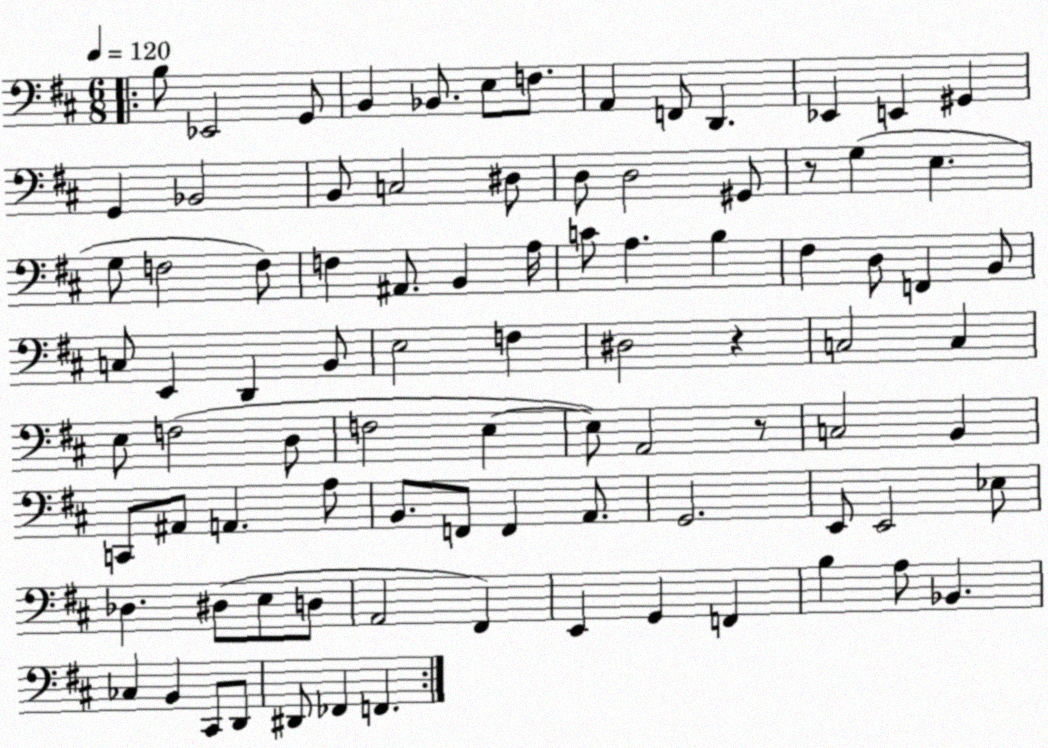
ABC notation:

X:1
T:
M:6/8
L:1/8
Q:1/4=120
K:D clef=bass
|: B, _E,,4 G,, | B,,2 _B,,3/2 E, =F,3/2 | A,,2 =F,, D,,3 | _E,,2 =E,,2 ^G,,2 |
G,,2 _B,,4 | B,, =C,4 ^D, | D, D,4 ^G,, | z (G,2 E,3 |
G, =F,4 =F,) | =F,2 ^A,,3/2 B,,2 =A,/2 | =C A,3 B,2 | F,2 D, =F,,2 B,, |
=C, E,,2 D,,2 B,, | E,4 =F,2 | ^D,4 z2 | =C,4 =C,2 |
E, (=F,4 D, | =F,4 E,2- | E,) A,,4 z | =C,4 B,,2 |
=C,, ^A,, =A,,3 =A, | B,,3/2 =F,, =F,,2 A,,3/2 | G,,6 | E,, E,,4 _E, |
_D,3 (^D, E, =D, | A,,4 F,,2) | E,,2 G,,2 =F,,2 | B,2 A, _B,,3 |
_C,2 B,,2 ^C,, D,, | ^D,, _F,,2 =F,,3 :|